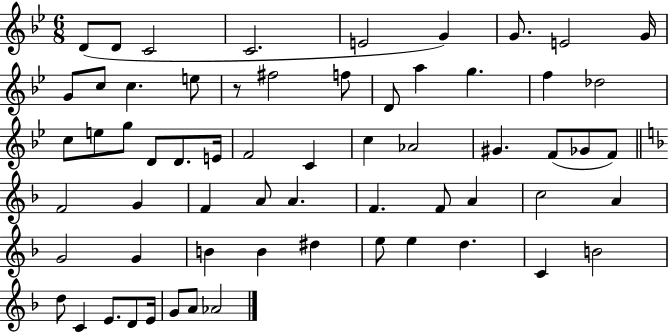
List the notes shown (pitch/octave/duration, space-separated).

D4/e D4/e C4/h C4/h. E4/h G4/q G4/e. E4/h G4/s G4/e C5/e C5/q. E5/e R/e F#5/h F5/e D4/e A5/q G5/q. F5/q Db5/h C5/e E5/e G5/e D4/e D4/e. E4/s F4/h C4/q C5/q Ab4/h G#4/q. F4/e Gb4/e F4/e F4/h G4/q F4/q A4/e A4/q. F4/q. F4/e A4/q C5/h A4/q G4/h G4/q B4/q B4/q D#5/q E5/e E5/q D5/q. C4/q B4/h D5/e C4/q E4/e. D4/e E4/s G4/e A4/e Ab4/h